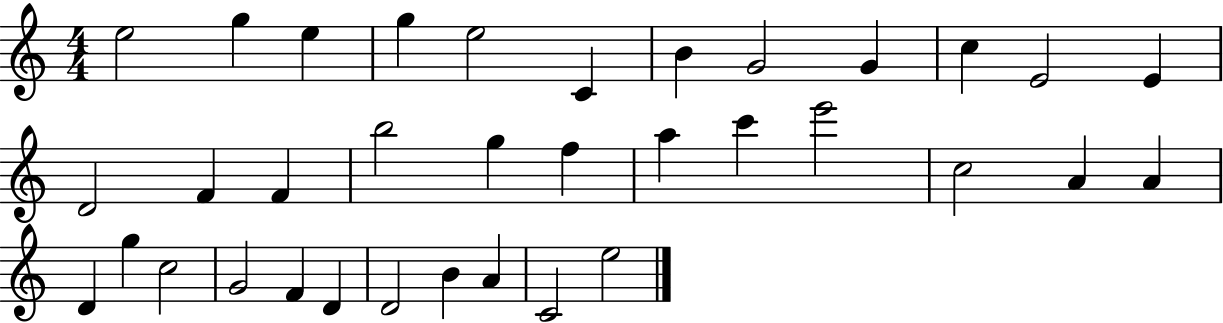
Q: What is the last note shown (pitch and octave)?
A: E5